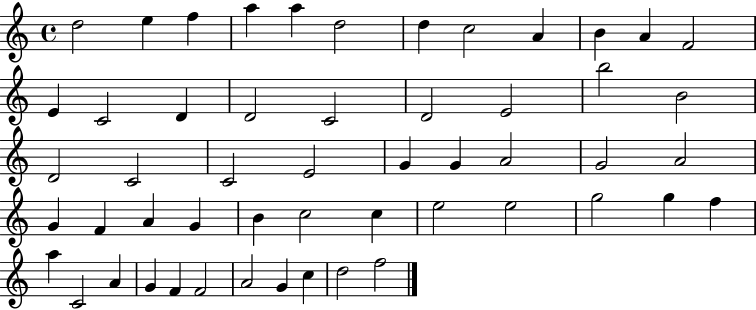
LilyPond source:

{
  \clef treble
  \time 4/4
  \defaultTimeSignature
  \key c \major
  d''2 e''4 f''4 | a''4 a''4 d''2 | d''4 c''2 a'4 | b'4 a'4 f'2 | \break e'4 c'2 d'4 | d'2 c'2 | d'2 e'2 | b''2 b'2 | \break d'2 c'2 | c'2 e'2 | g'4 g'4 a'2 | g'2 a'2 | \break g'4 f'4 a'4 g'4 | b'4 c''2 c''4 | e''2 e''2 | g''2 g''4 f''4 | \break a''4 c'2 a'4 | g'4 f'4 f'2 | a'2 g'4 c''4 | d''2 f''2 | \break \bar "|."
}